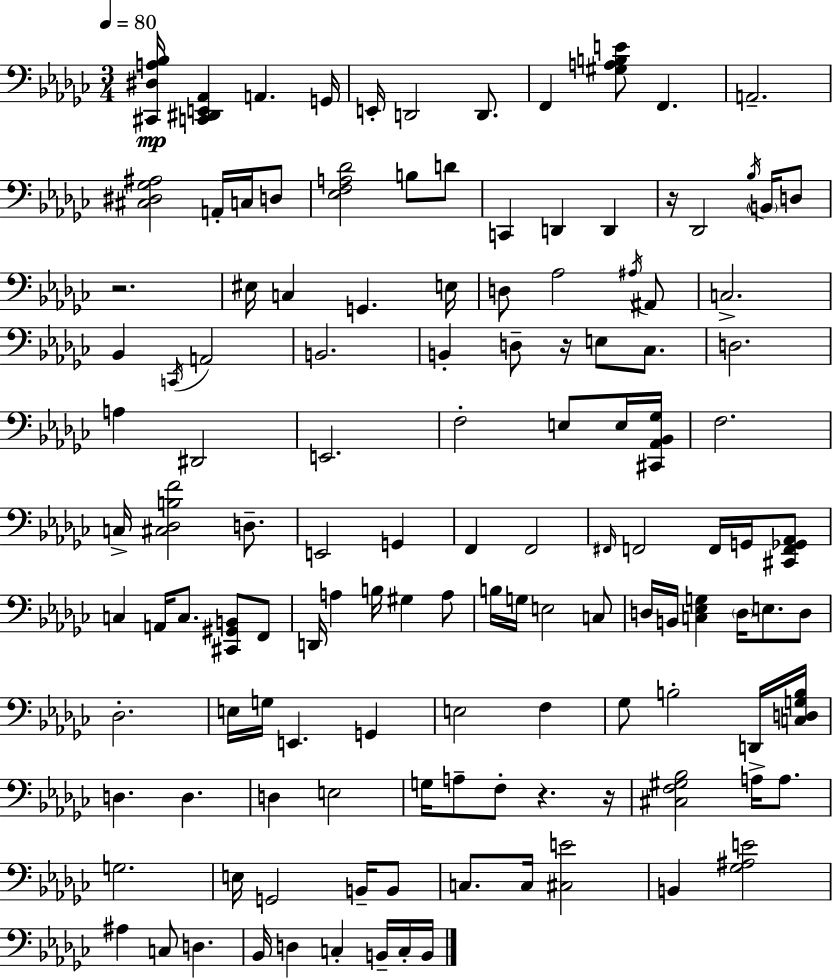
{
  \clef bass
  \numericTimeSignature
  \time 3/4
  \key ees \minor
  \tempo 4 = 80
  <cis, dis a bes>16\mp <c, dis, e, aes,>4 a,4. g,16 | e,16-. d,2 d,8. | f,4 <gis a b e'>8 f,4. | a,2.-- | \break <cis dis ges ais>2 a,16-. c16 d8 | <ees f a des'>2 b8 d'8 | c,4 d,4 d,4 | r16 des,2 \acciaccatura { bes16 } \parenthesize b,16 d8 | \break r2. | eis16 c4 g,4. e16 | d8 aes2 \acciaccatura { ais16 } ais,8 | c2.-> | \break bes,4 \acciaccatura { c,16 } a,2 | b,2. | b,4-. d8-- r16 e8 ces8. | d2. | \break a4 dis,2 | e,2. | f2-. e8 e16 <cis, aes, bes, ges>16 | f2. | \break c16-> <cis des b f'>2 d8.-- | e,2 g,4 | f,4 f,2 | \grace { fis,16 } f,2 f,16 g,16 <cis, f, ges, aes,>8 | \break c4 a,16 c8. <cis, gis, b,>8 f,8 | d,16 a4 b16 gis4 a8 | b16 g16 e2 c8 | d16 b,16 <c ees g>4 \parenthesize d16 e8. d8 | \break des2.-. | e16 g16 e,4. g,4 | e2 f4 | ges8 b2-. d,16 <c d g b>16 | \break d4. d4. | d4 e2 | g16 a8-- f8-. r4. r16 | <cis f gis bes>2 a16-> a8. | \break g2. | e16 g,2 b,16-- b,8 | c8. c16 <cis e'>2 | b,4 <ges ais e'>2 | \break ais4 c8 d4. | bes,16 d4 c4-. b,16-- c16-. b,16 | \bar "|."
}